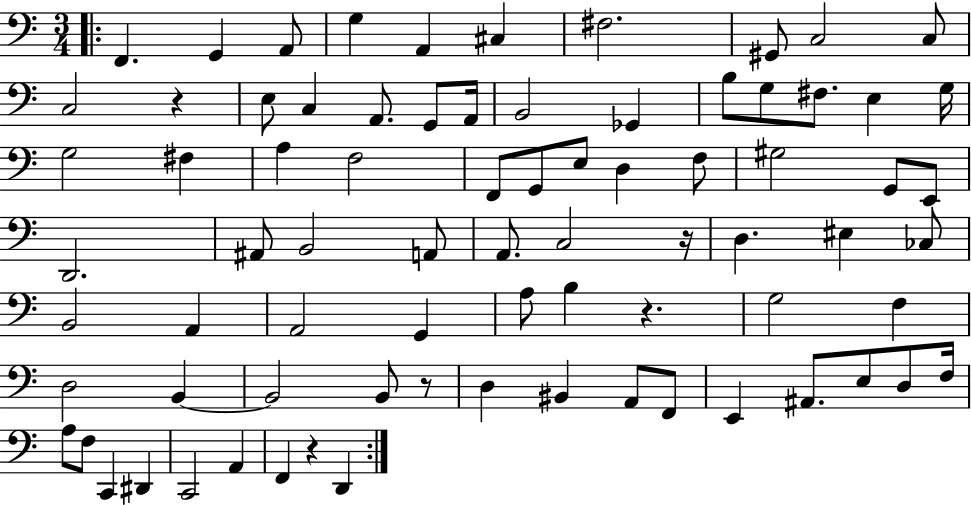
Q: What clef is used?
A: bass